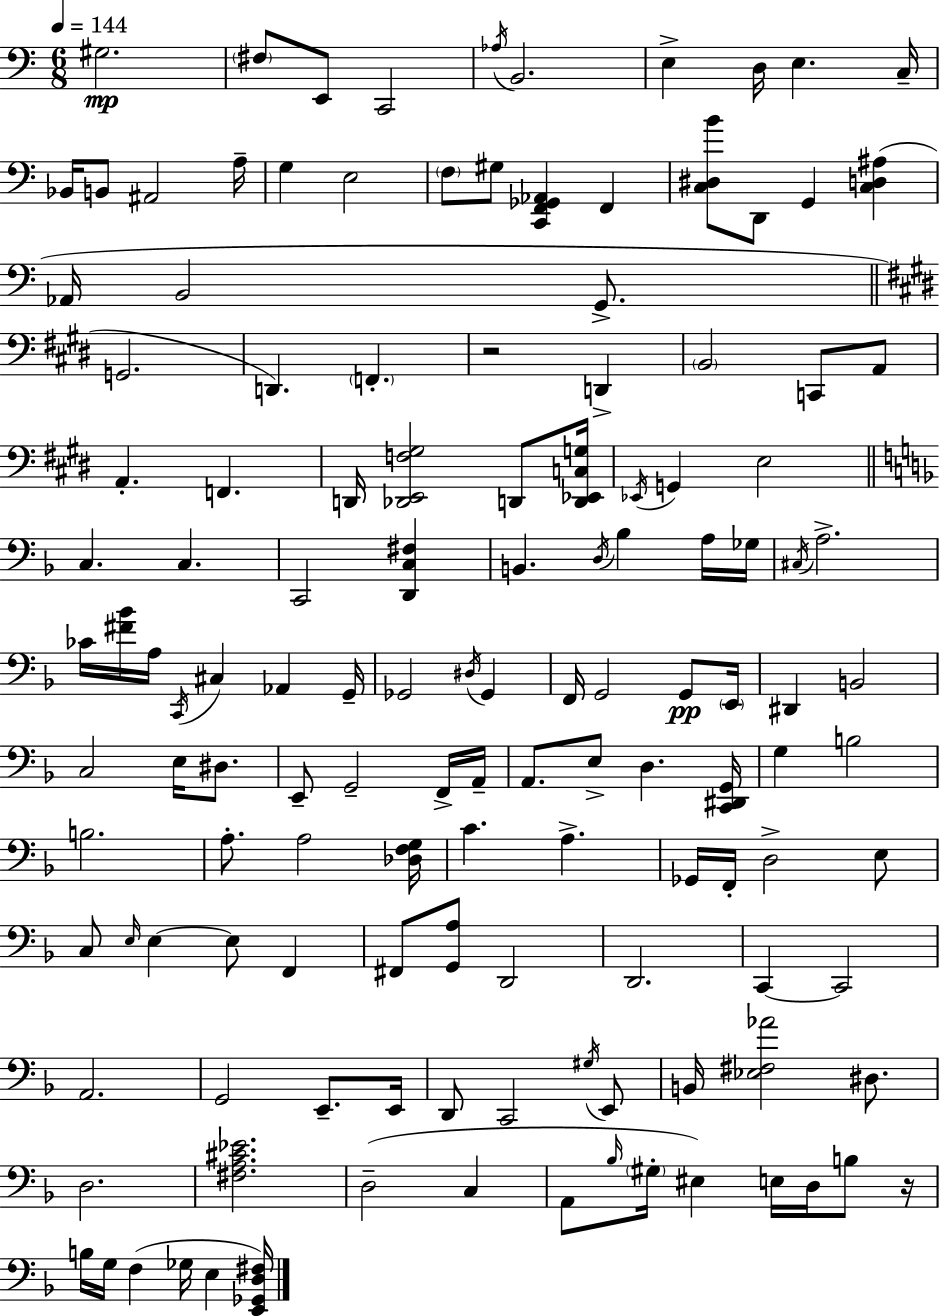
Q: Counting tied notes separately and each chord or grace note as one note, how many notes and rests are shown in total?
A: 134